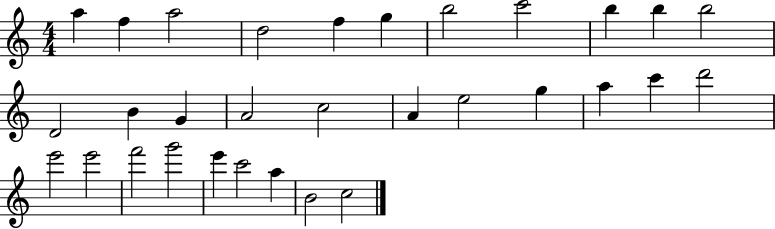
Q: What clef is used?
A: treble